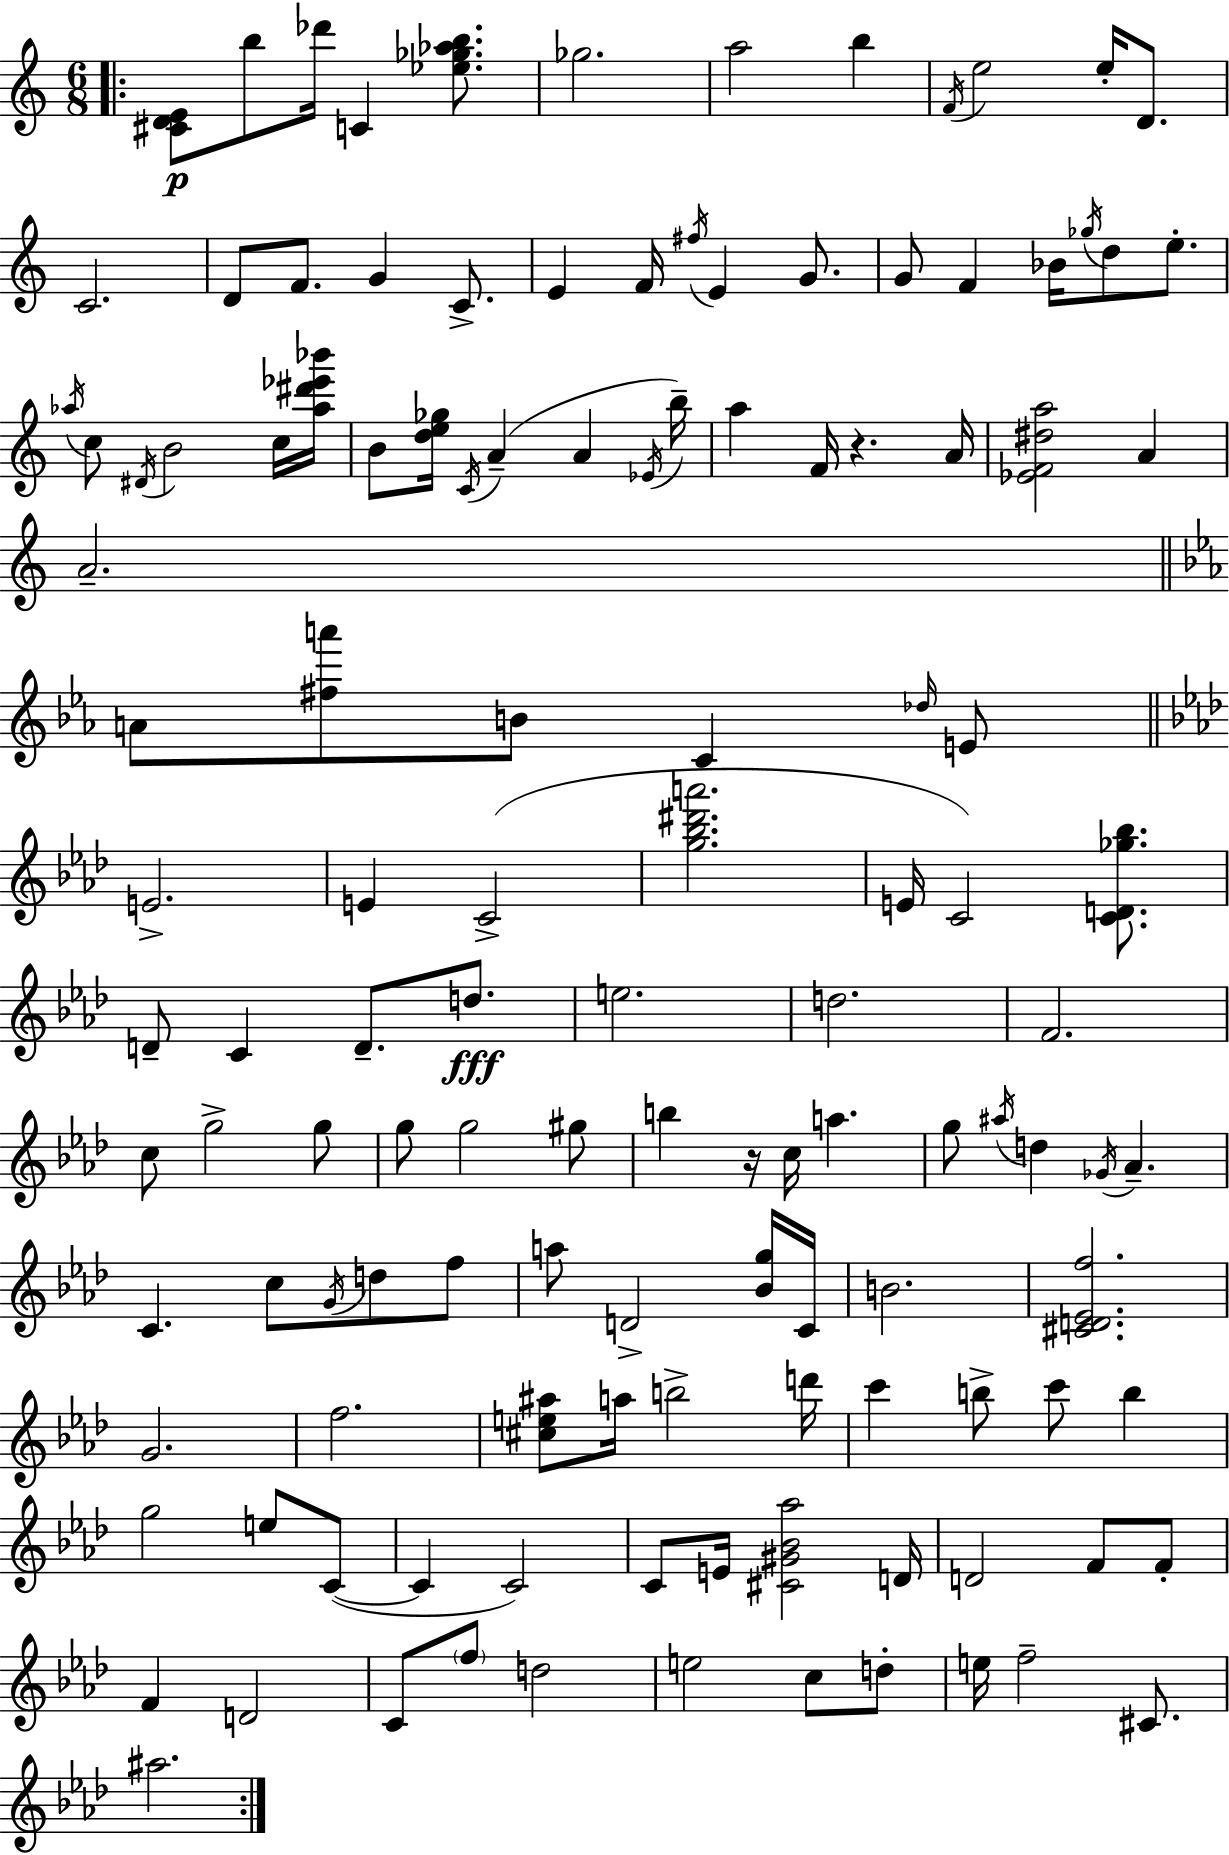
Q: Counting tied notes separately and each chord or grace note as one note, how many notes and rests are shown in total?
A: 128